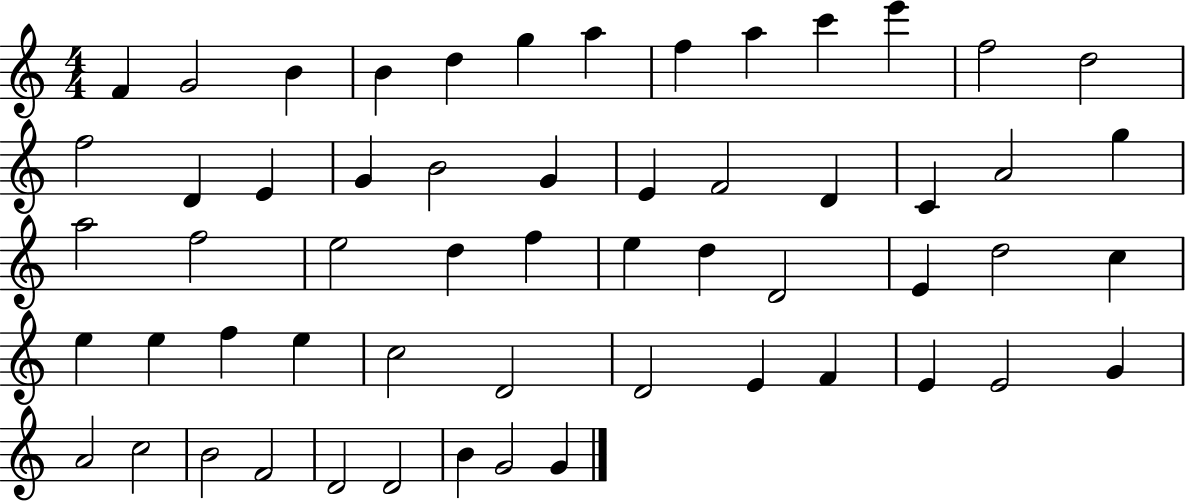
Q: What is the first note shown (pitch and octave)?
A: F4